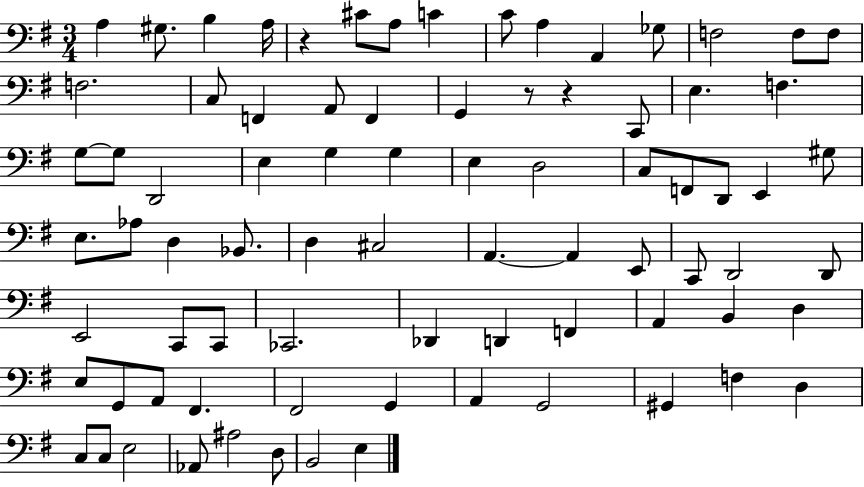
X:1
T:
M:3/4
L:1/8
K:G clef=bass
A,2 ^G,3/2 B,2 A,/2 | z2 ^C A, =C2 | C A,2 A,,2 _G, | =F,4 =F, =F, |
=F,6 | C, =F,,2 A,, =F,,2 | G,,2 z z2 C,, | E,3 =F,3 |
G,- G, D,,4 | E,2 G,2 G,2 | E,2 D,4 | C, =F,, D,, E,,2 ^G, |
E,3/2 _A, D,2 _B,,3/2 | D,2 ^C,4 | A,,3- A,,2 E,, | C,, D,,4 D,, |
E,,4 C,, C,, | _C,,6 | _D,,2 =D,,2 =F,,2 | A,,2 B,,2 D,2 |
E, G,, A,, F,,3 | F,,4 G,,2 | A,,2 G,,4 | ^G,,2 =F,2 D,2 |
C, C, E,4 | _A,, ^A,4 D, | B,,4 E,2 |]